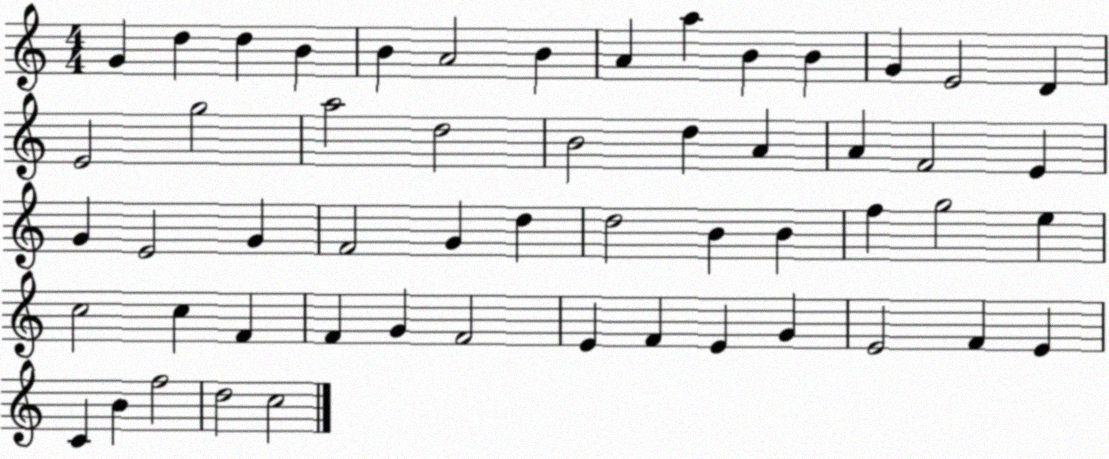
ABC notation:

X:1
T:
M:4/4
L:1/8
K:C
G2 d2 d2 B2 | B2 A4 B2 | A2 a2 B2 B2 | G2 E4 D2 |
E4 g4 | a4 d4 | B4 d2 A2 | A2 F4 E2 |
G2 E4 G2 | F4 G2 d2 | d4 B2 B2 | f2 g4 e2 |
c4 c2 F2 | F2 G2 F4 | E2 F2 E2 G2 | E4 F2 E2 |
C2 B2 f4 | d4 c4 |]